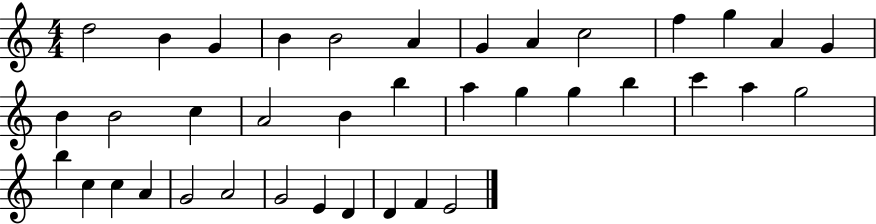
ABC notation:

X:1
T:
M:4/4
L:1/8
K:C
d4 B2 G2 | B2 B4 A2 | G2 A2 c4 | f2 g2 A2 G2 |
B2 B4 c2 | A4 B2 b2 | a2 g2 g2 b2 | c'2 a2 g4 |
b2 c2 c2 A2 | G4 A4 | G4 E2 D2 | D2 F2 E4 |]